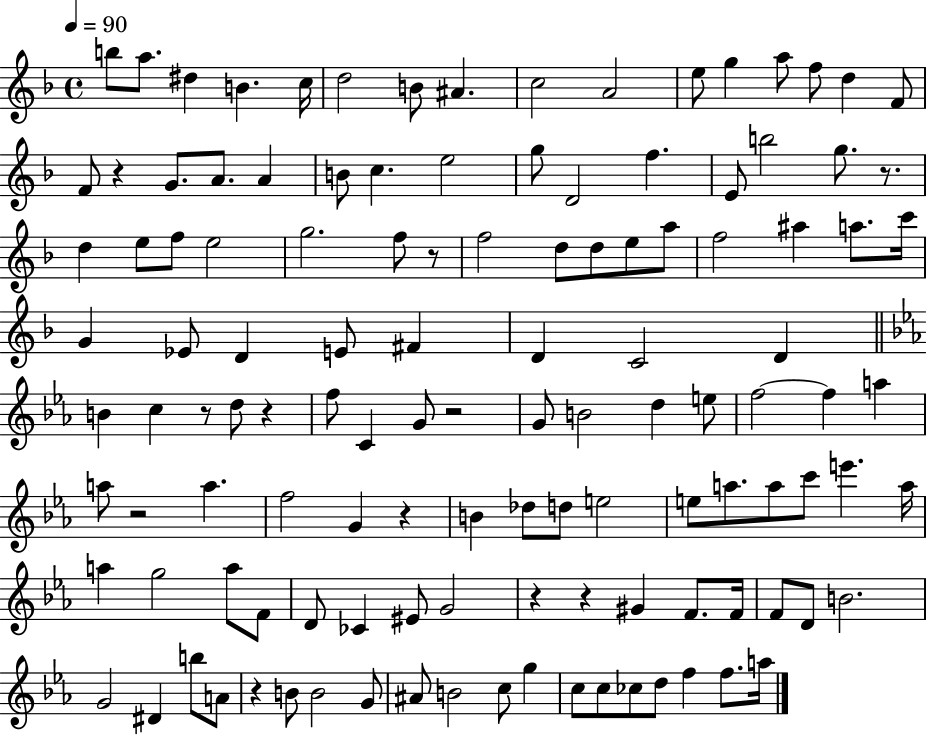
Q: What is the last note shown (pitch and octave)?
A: A5